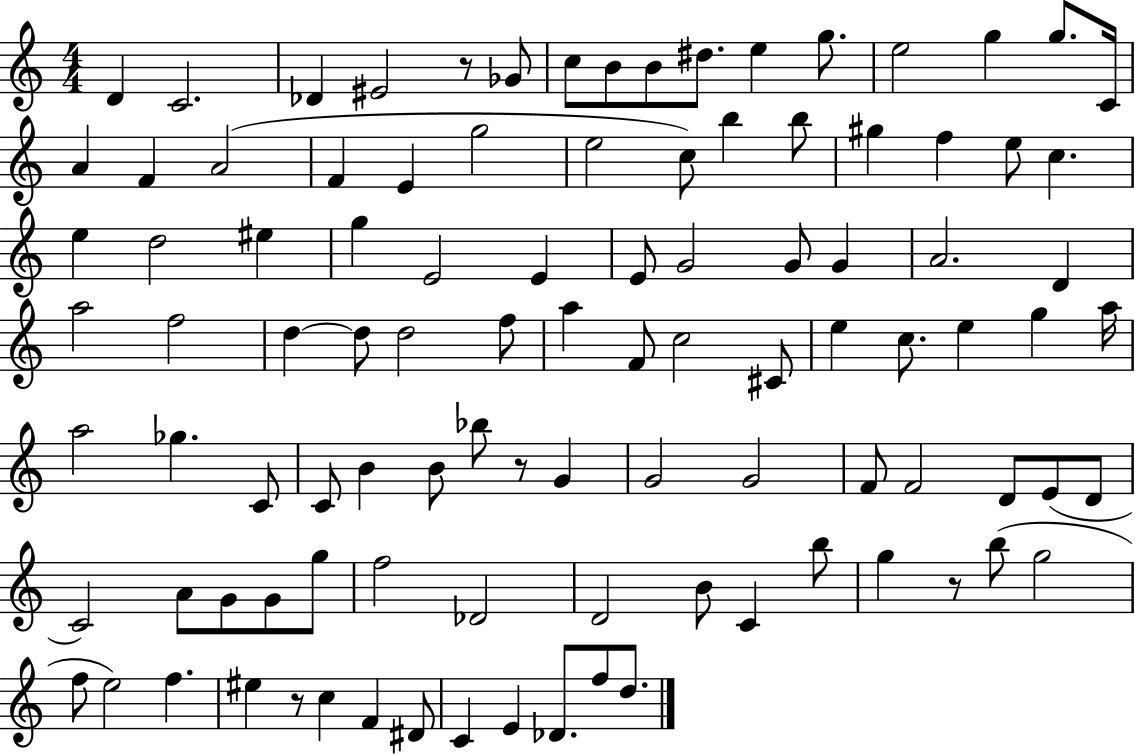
{
  \clef treble
  \numericTimeSignature
  \time 4/4
  \key c \major
  d'4 c'2. | des'4 eis'2 r8 ges'8 | c''8 b'8 b'8 dis''8. e''4 g''8. | e''2 g''4 g''8. c'16 | \break a'4 f'4 a'2( | f'4 e'4 g''2 | e''2 c''8) b''4 b''8 | gis''4 f''4 e''8 c''4. | \break e''4 d''2 eis''4 | g''4 e'2 e'4 | e'8 g'2 g'8 g'4 | a'2. d'4 | \break a''2 f''2 | d''4~ d''8 d''2 f''8 | a''4 f'8 c''2 cis'8 | e''4 c''8. e''4 g''4 a''16 | \break a''2 ges''4. c'8 | c'8 b'4 b'8 bes''8 r8 g'4 | g'2 g'2 | f'8 f'2 d'8 e'8( d'8 | \break c'2) a'8 g'8 g'8 g''8 | f''2 des'2 | d'2 b'8 c'4 b''8 | g''4 r8 b''8( g''2 | \break f''8 e''2) f''4. | eis''4 r8 c''4 f'4 dis'8 | c'4 e'4 des'8. f''8 d''8. | \bar "|."
}